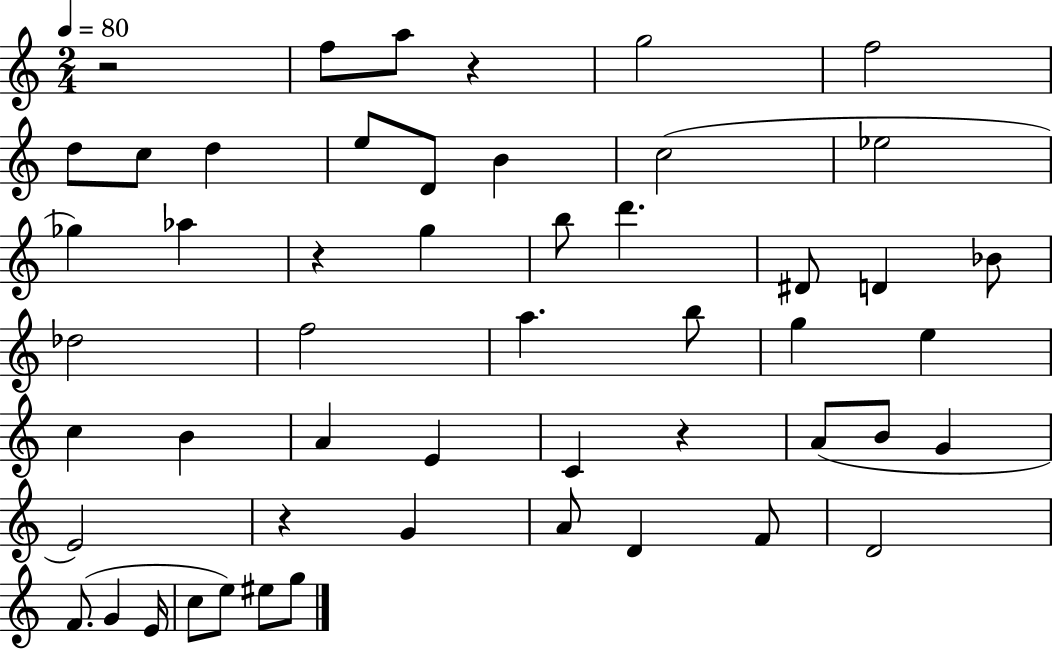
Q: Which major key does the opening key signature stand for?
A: C major